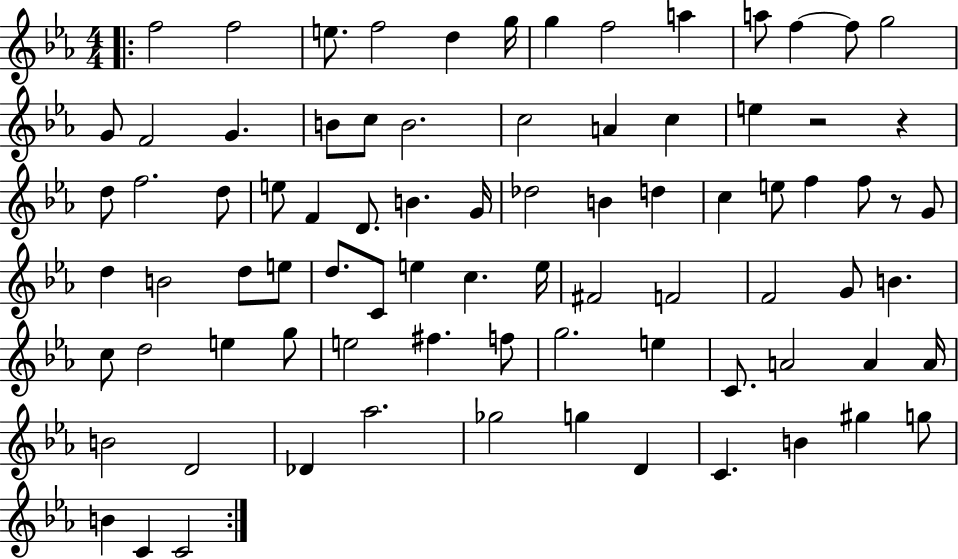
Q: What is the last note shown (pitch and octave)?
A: C4